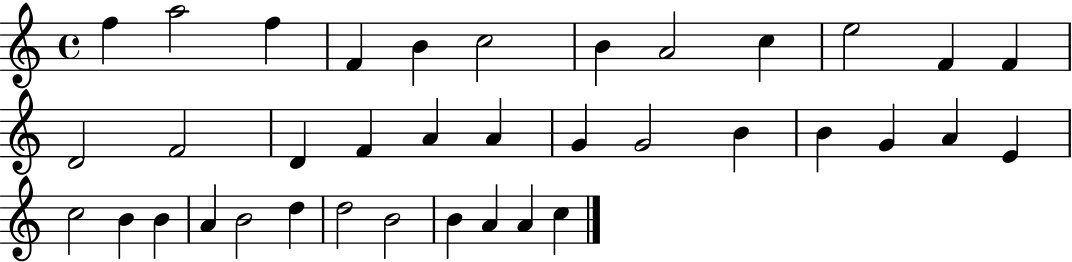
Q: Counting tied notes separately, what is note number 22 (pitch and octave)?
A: B4